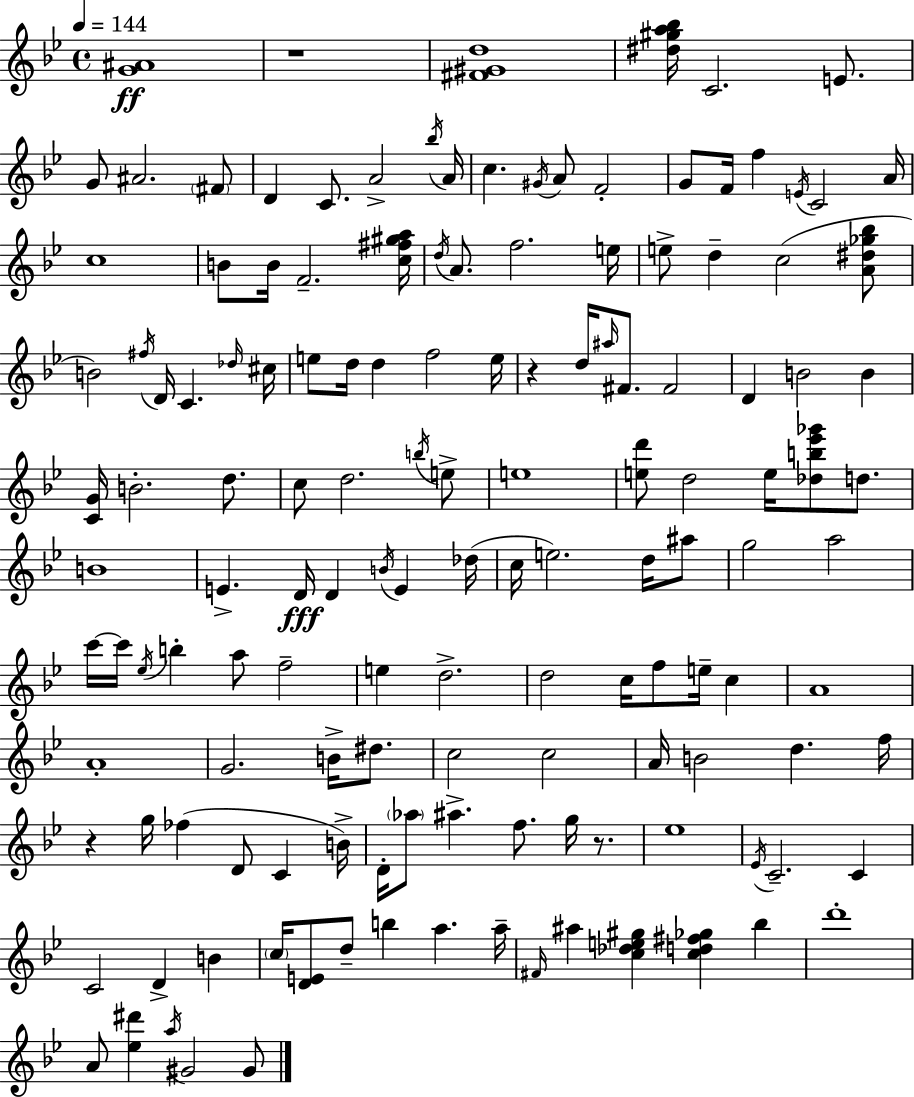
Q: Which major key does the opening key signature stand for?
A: Bb major